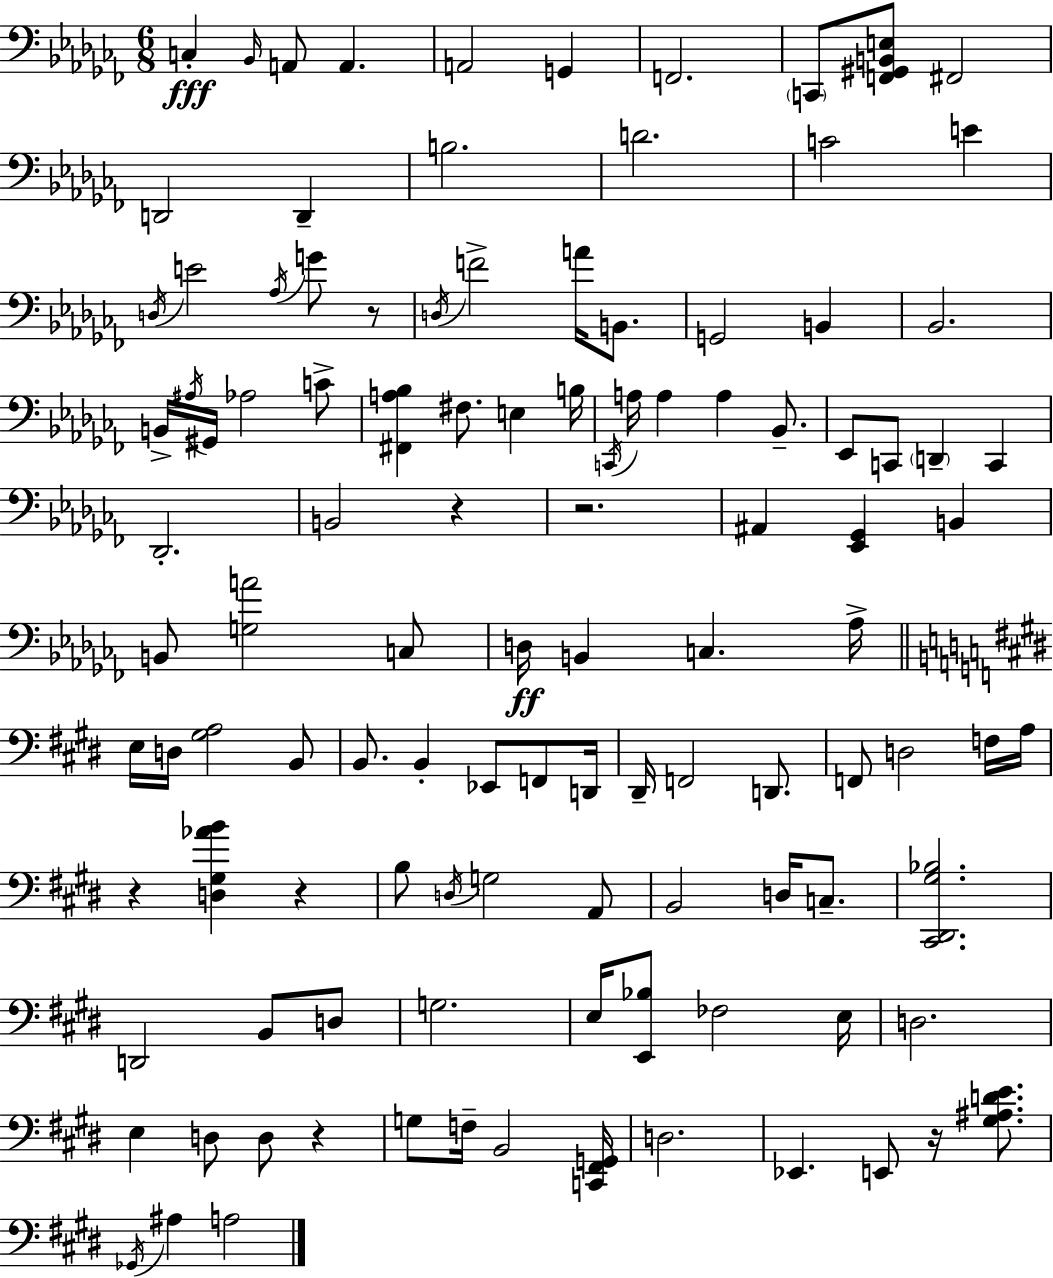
{
  \clef bass
  \numericTimeSignature
  \time 6/8
  \key aes \minor
  c4-.\fff \grace { bes,16 } a,8 a,4. | a,2 g,4 | f,2. | \parenthesize c,8 <f, gis, b, e>8 fis,2 | \break d,2 d,4-- | b2. | d'2. | c'2 e'4 | \break \acciaccatura { d16 } e'2 \acciaccatura { aes16 } g'8 r8 | \acciaccatura { d16 } f'2-> a'16 b,8. | g,2 b,4 | bes,2. | \break b,16-> \acciaccatura { ais16 } gis,16 aes2 c'8-> | <fis, a bes>4 fis8. e4 b16 | \acciaccatura { c,16 } a16 a4 a4 bes,8.-- | ees,8 c,8 \parenthesize d,4-- c,4 | \break des,2.-. | b,2 r4 | r2. | ais,4 <ees, ges,>4 b,4 | \break b,8 <g a'>2 c8 | d16\ff b,4 c4. aes16-> | \bar "||" \break \key e \major e16 d16 <gis a>2 b,8 | b,8. b,4-. ees,8 f,8 d,16 | dis,16-- f,2 d,8. | f,8 d2 f16 a16 | \break r4 <d gis aes' b'>4 r4 | b8 \acciaccatura { d16 } g2 a,8 | b,2 d16 c8.-- | <cis, dis, gis bes>2. | \break d,2 b,8 d8 | g2. | e16 <e, bes>8 fes2 e16 | d2. | \break e4 d8 d8 r4 | g8 f16-- b,2 <c, fis, g,>16 | d2. | ees,4. e,8 r16 <gis ais d' e'>8. | \break \acciaccatura { ges,16 } ais4 a2 | \bar "|."
}